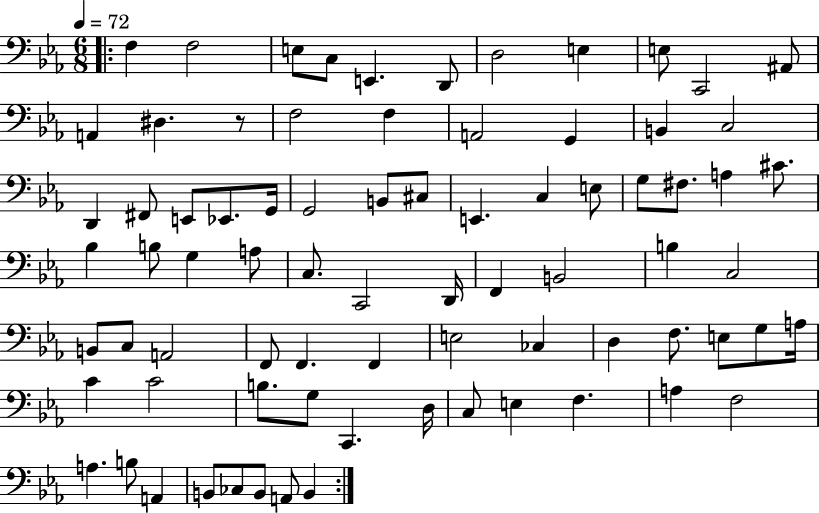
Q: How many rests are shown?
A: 1